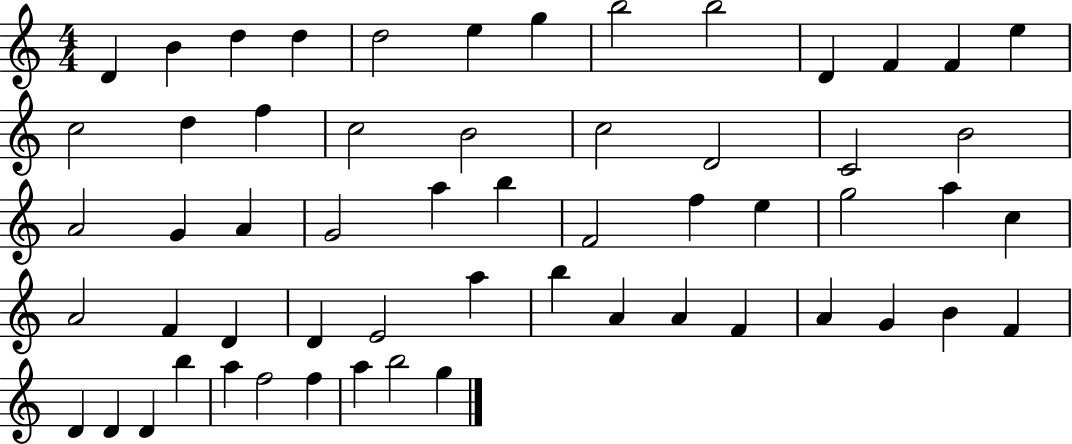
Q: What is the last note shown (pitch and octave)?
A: G5